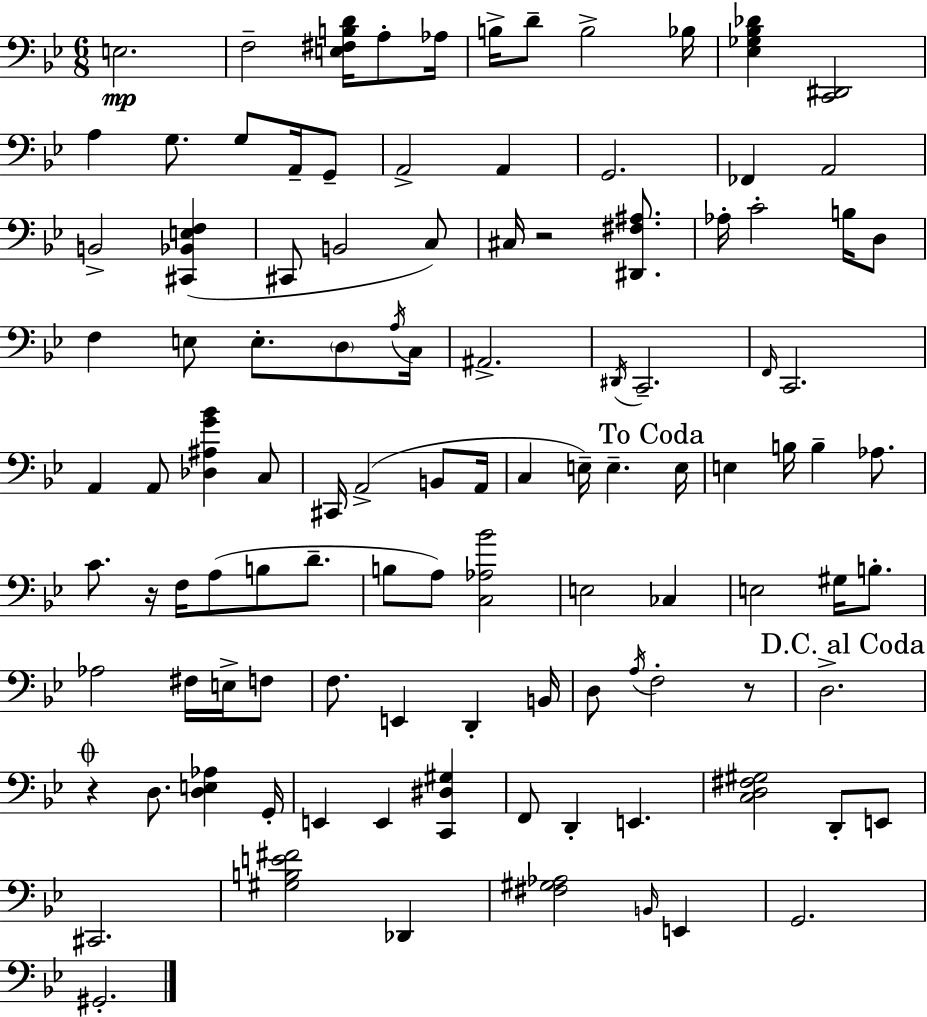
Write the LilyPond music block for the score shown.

{
  \clef bass
  \numericTimeSignature
  \time 6/8
  \key g \minor
  e2.\mp | f2-- <e fis b d'>16 a8-. aes16 | b16-> d'8-- b2-> bes16 | <ees ges bes des'>4 <c, dis,>2 | \break a4 g8. g8 a,16-- g,8-- | a,2-> a,4 | g,2. | fes,4 a,2 | \break b,2-> <cis, bes, e f>4( | cis,8 b,2 c8) | cis16 r2 <dis, fis ais>8. | aes16-. c'2-. b16 d8 | \break f4 e8 e8.-. \parenthesize d8 \acciaccatura { a16 } c16 | ais,2.-> | \acciaccatura { dis,16 } c,2.-- | \grace { f,16 } c,2. | \break a,4 a,8 <des ais g' bes'>4 c8 | cis,16 a,2->( b,8 a,16 | c4 e16--) e4.-- e16 | \once \override Score.RehearsalMark.break-visibility = #begin-of-line-invisible \once \override Score.RehearsalMark.self-alignment-X = #RIGHT \mark "To Coda" e4 b16 b4-- aes8. | \break c'8. r16 f16 a8( b8 d'8.-- | b8 a8) <c aes bes'>2 | e2 ces4 | e2 gis16 b8.-. | \break aes2 fis16 e16-> f8 | f8. e,4 d,4-. b,16 | d8 \acciaccatura { a16 } f2-. r8 | d2.-> | \break \once \override Score.RehearsalMark.break-visibility = #begin-of-line-invisible \once \override Score.RehearsalMark.self-alignment-X = #RIGHT \mark "D.C. al Coda" <>^\markup { \musicglyph "scripts.coda" } r4 d8. <d e aes>4 g,16-. | e,4 e,4 <c, dis gis>4 | f,8 d,4-. e,4. | <c d fis gis>2 d,8-. e,8 | \break cis,2. | <gis b e' fis'>2 des,4 | <fis gis aes>2 \grace { b,16 } e,4 | g,2. | \break gis,2.-. | \bar "|."
}